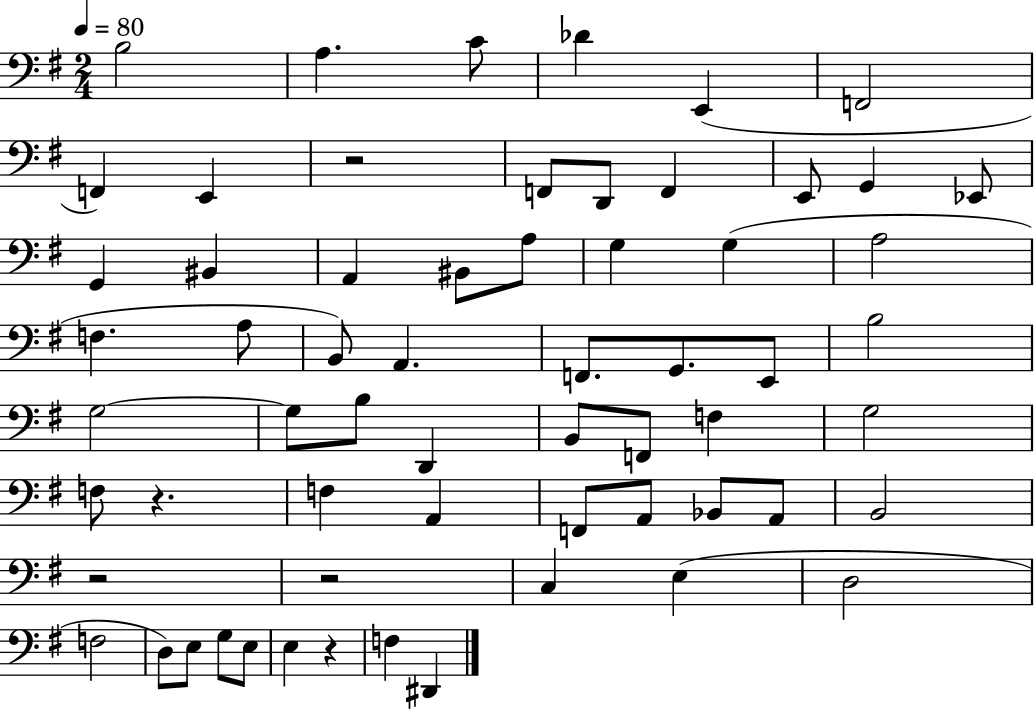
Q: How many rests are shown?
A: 5